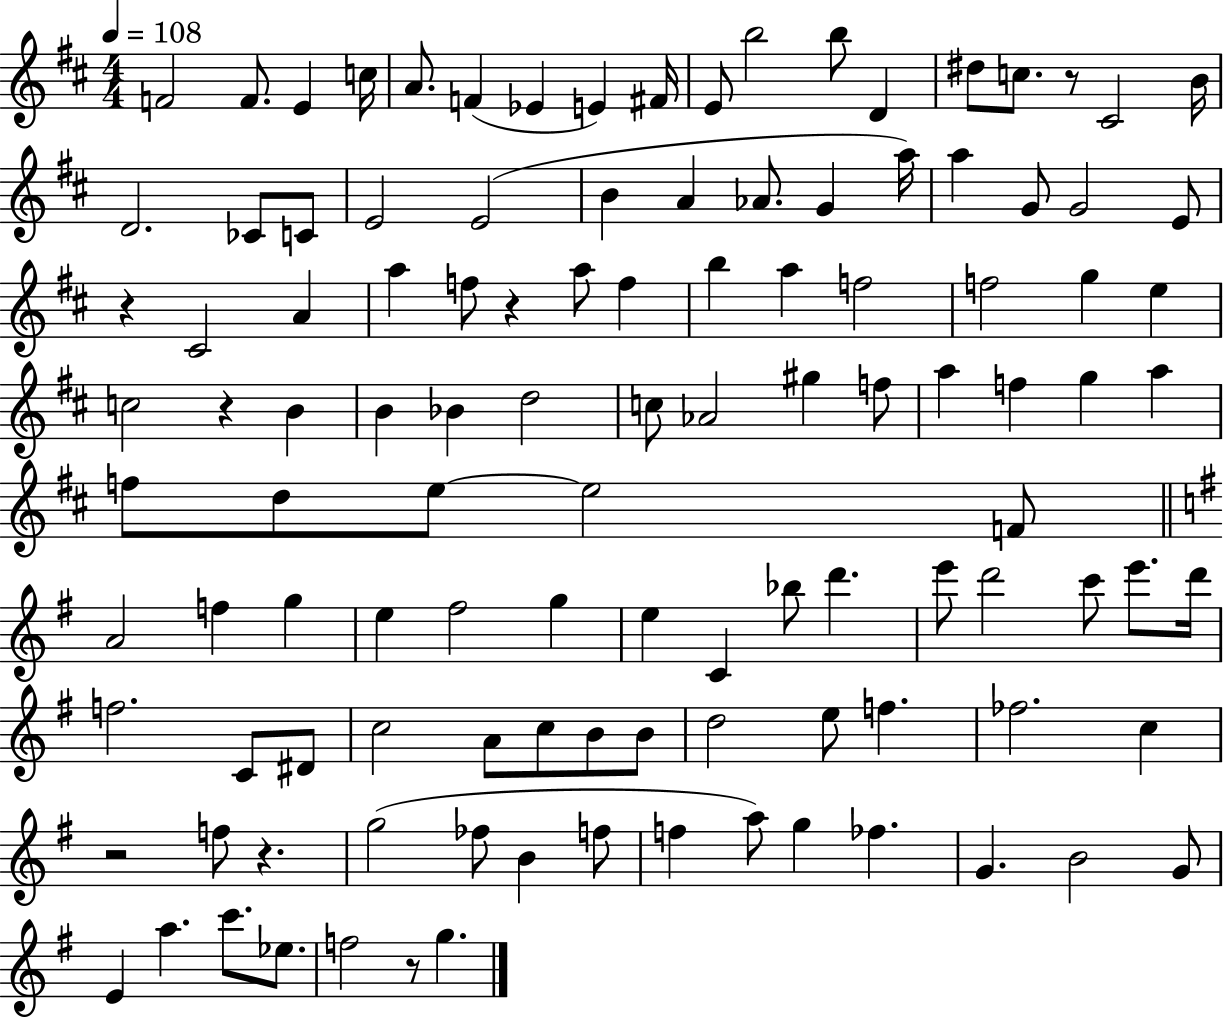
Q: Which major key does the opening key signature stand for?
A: D major